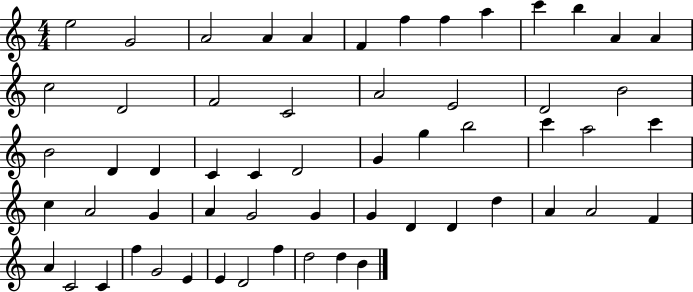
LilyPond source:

{
  \clef treble
  \numericTimeSignature
  \time 4/4
  \key c \major
  e''2 g'2 | a'2 a'4 a'4 | f'4 f''4 f''4 a''4 | c'''4 b''4 a'4 a'4 | \break c''2 d'2 | f'2 c'2 | a'2 e'2 | d'2 b'2 | \break b'2 d'4 d'4 | c'4 c'4 d'2 | g'4 g''4 b''2 | c'''4 a''2 c'''4 | \break c''4 a'2 g'4 | a'4 g'2 g'4 | g'4 d'4 d'4 d''4 | a'4 a'2 f'4 | \break a'4 c'2 c'4 | f''4 g'2 e'4 | e'4 d'2 f''4 | d''2 d''4 b'4 | \break \bar "|."
}